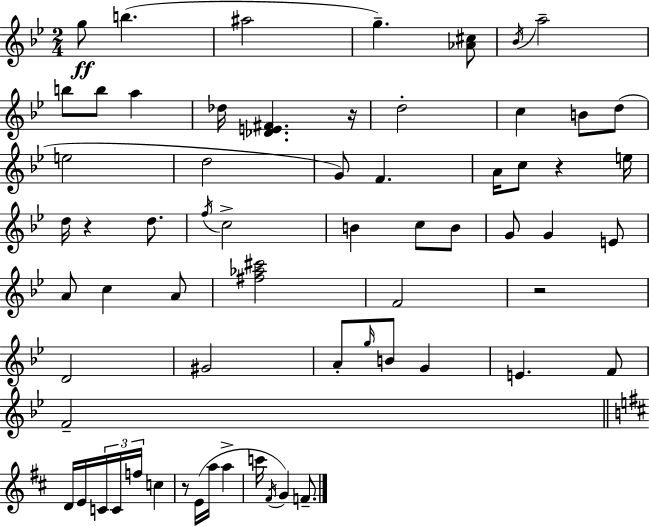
X:1
T:
M:2/4
L:1/8
K:Bb
!ff!g (=b3 | ^a4 | !tenuto!g3) [_A^c] | {/B/2} !tenuto!a4 |
=b =b a2 | _d/2 [_D=E^F]3 z/2 | .d4 | c2 =B (d |
=e4 | d4 | G) F3 | A/2 c z2 =e/2 |
d/2 z2 d3/2 | {/f/2} !accent!c4 | =B2 c =B | G G2 =E |
A c2 A | [^f_a^c']4 | F4 | z4 |
D4 | ^G4 | .A {g/2} =B G2 | =E3 F |
!tenuto!F4 ||
K:D
D/2 E/2 (3=C/2 =C/2 =f/2 =c2 | z (E/2 a/2 !accent!a2 | =c'/2 {/F/2} G2) !tenuto!=F3/2 |]